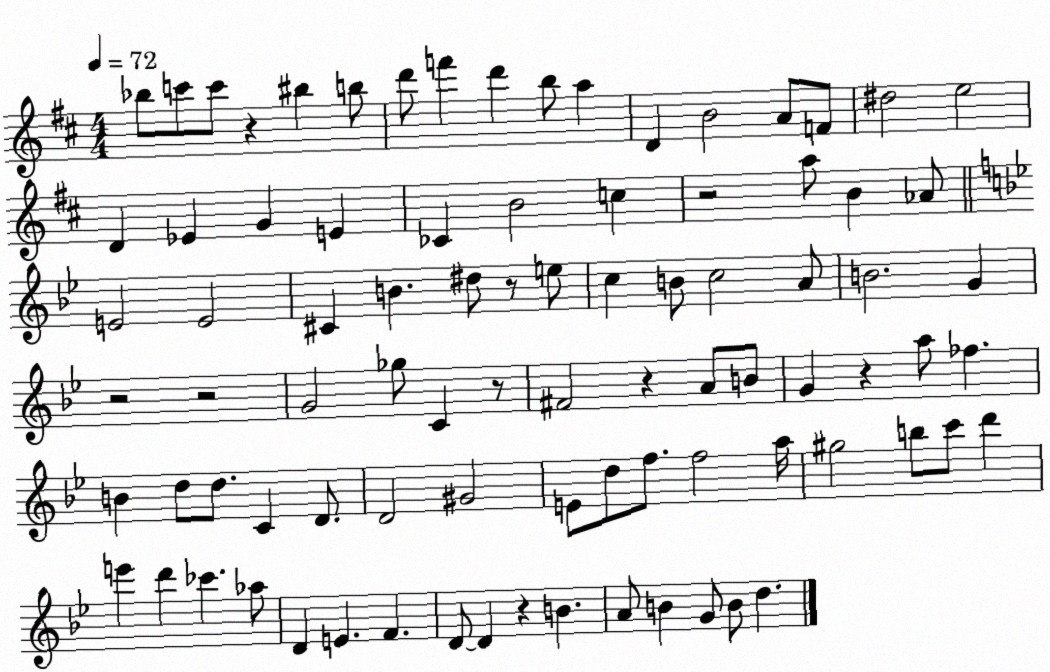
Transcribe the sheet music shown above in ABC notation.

X:1
T:
M:4/4
L:1/8
Q:1/4=72
K:D
_b =c' =c' z2 ^b2 =b | d' =f'2 d'2 b a2 | D2 B4 A =F | ^d4 e4 |
D2 _E2 G2 =E2 | _C2 B4 =c2 | z4 a B2 _A ||
K:Gm
=E4 =E4 | ^C2 =B3 ^d z =e | c2 =B c4 A | =B6 G2 |
z4 z4 | G4 _g C2 z | ^F4 z2 A =B | G2 z2 a _f3 |
=B2 d d3/2 C2 D3/2 | D4 ^G4 | =E d f3/2 f4 a/2 | ^g4 =b c' d'2 |
=e'2 d'2 _c'3 _a | D2 =E3 F3 | D- D2 z2 =B3 | A =B2 G =B d3 |]